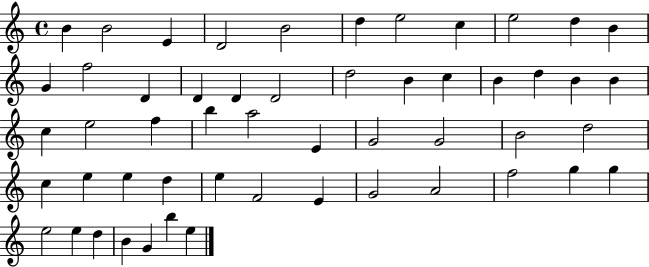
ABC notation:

X:1
T:
M:C
L:1/8
K:C
B2 B4 E2 | D4 B4 | d2 e4 c2 | e4 d2 B2 |
G2 f4 D2 | D2 D2 D4 | d4 B2 c2 | B2 d2 B2 B2 |
c2 e4 f2 | b2 a4 E2 | G4 G4 | B4 d4 |
c2 e2 e2 d2 | e2 F4 E2 | G4 A4 | f4 g2 g2 |
e4 e2 d2 | B2 G2 b2 e2 |]